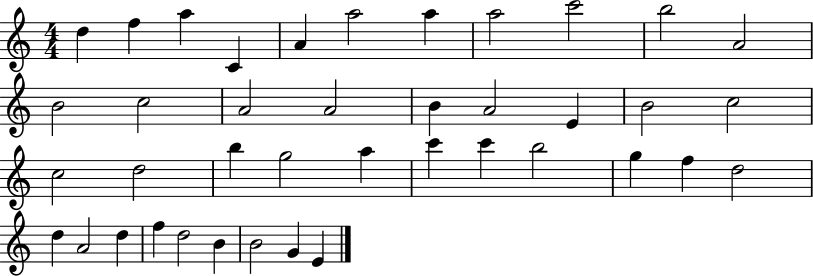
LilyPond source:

{
  \clef treble
  \numericTimeSignature
  \time 4/4
  \key c \major
  d''4 f''4 a''4 c'4 | a'4 a''2 a''4 | a''2 c'''2 | b''2 a'2 | \break b'2 c''2 | a'2 a'2 | b'4 a'2 e'4 | b'2 c''2 | \break c''2 d''2 | b''4 g''2 a''4 | c'''4 c'''4 b''2 | g''4 f''4 d''2 | \break d''4 a'2 d''4 | f''4 d''2 b'4 | b'2 g'4 e'4 | \bar "|."
}